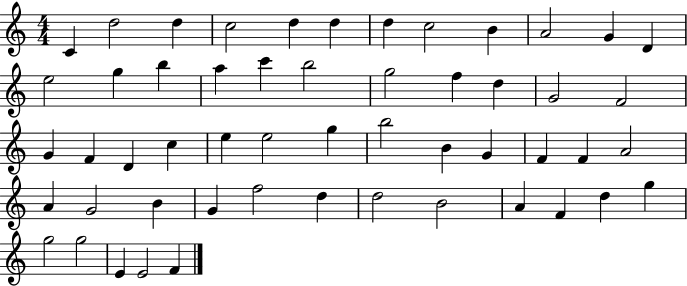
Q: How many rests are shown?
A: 0